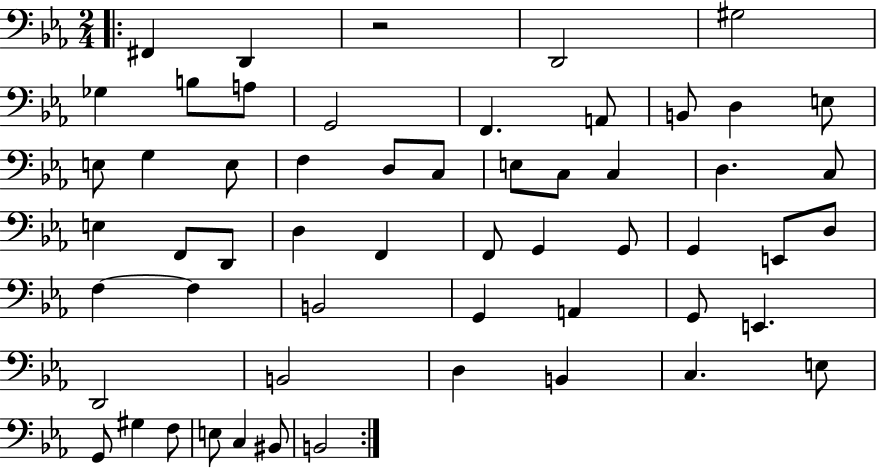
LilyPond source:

{
  \clef bass
  \numericTimeSignature
  \time 2/4
  \key ees \major
  \repeat volta 2 { \bar ".|:" fis,4 d,4 | r2 | d,2 | gis2 | \break ges4 b8 a8 | g,2 | f,4. a,8 | b,8 d4 e8 | \break e8 g4 e8 | f4 d8 c8 | e8 c8 c4 | d4. c8 | \break e4 f,8 d,8 | d4 f,4 | f,8 g,4 g,8 | g,4 e,8 d8 | \break f4~ f4 | b,2 | g,4 a,4 | g,8 e,4. | \break d,2 | b,2 | d4 b,4 | c4. e8 | \break g,8 gis4 f8 | e8 c4 bis,8 | b,2 | }
}